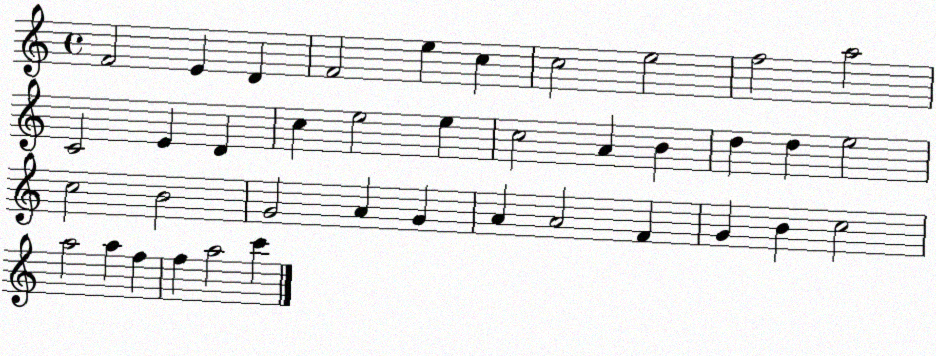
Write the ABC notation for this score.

X:1
T:
M:C
L:1/8
K:C
F4 E2 D2 | F4 e2 c2 | c4 e4 | f4 a4 |
C4 E2 D2 | c2 e4 e2 | c4 A2 B2 | d2 d2 e4 |
c4 B4 | G4 A2 G2 | A2 A4 F2 | G2 B2 c4 |
a4 a2 f2 | f2 a4 c'2 |]